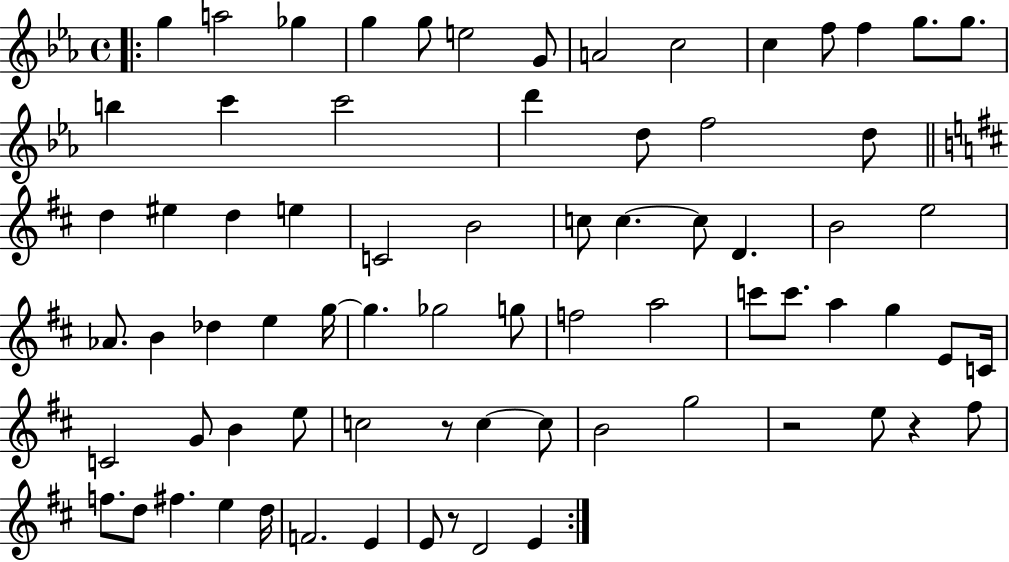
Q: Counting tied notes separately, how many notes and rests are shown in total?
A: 74